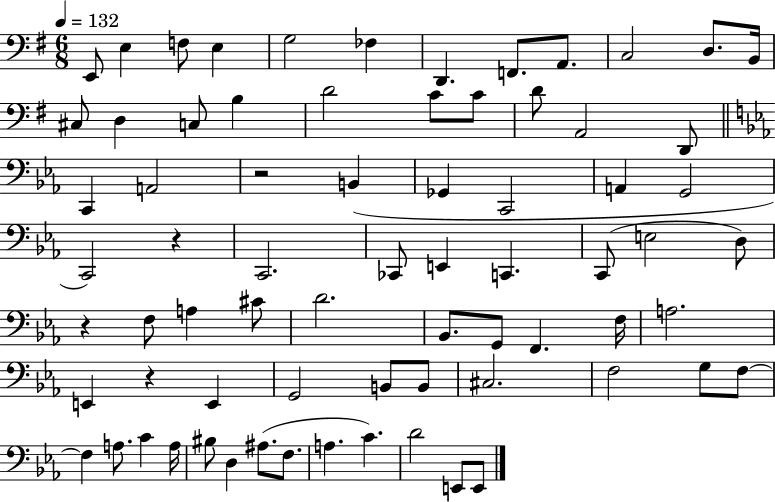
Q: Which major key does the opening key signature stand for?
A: G major